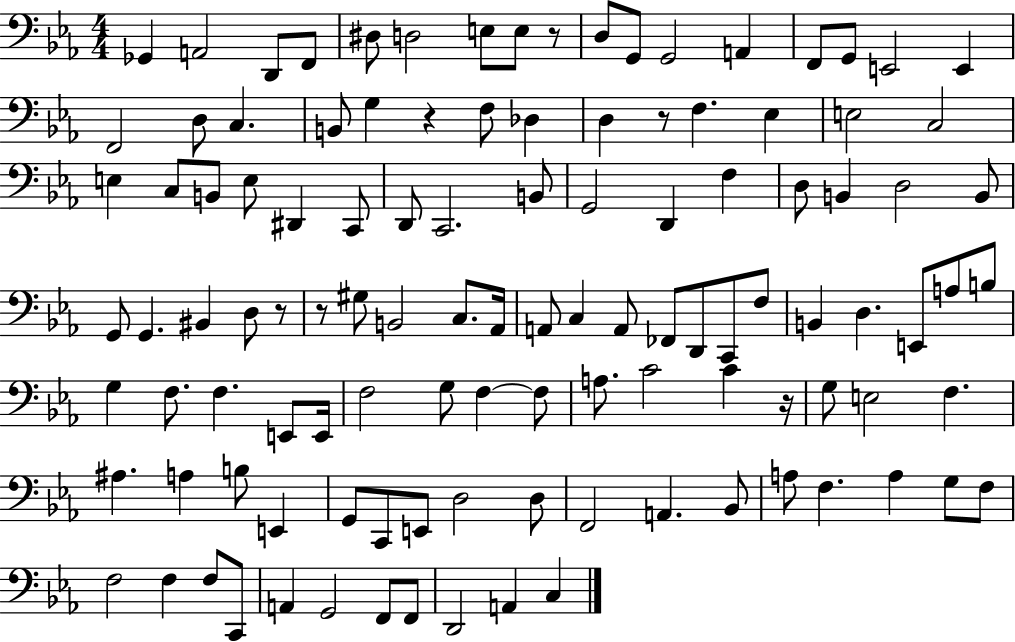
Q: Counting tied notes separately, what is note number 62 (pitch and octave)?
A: E2